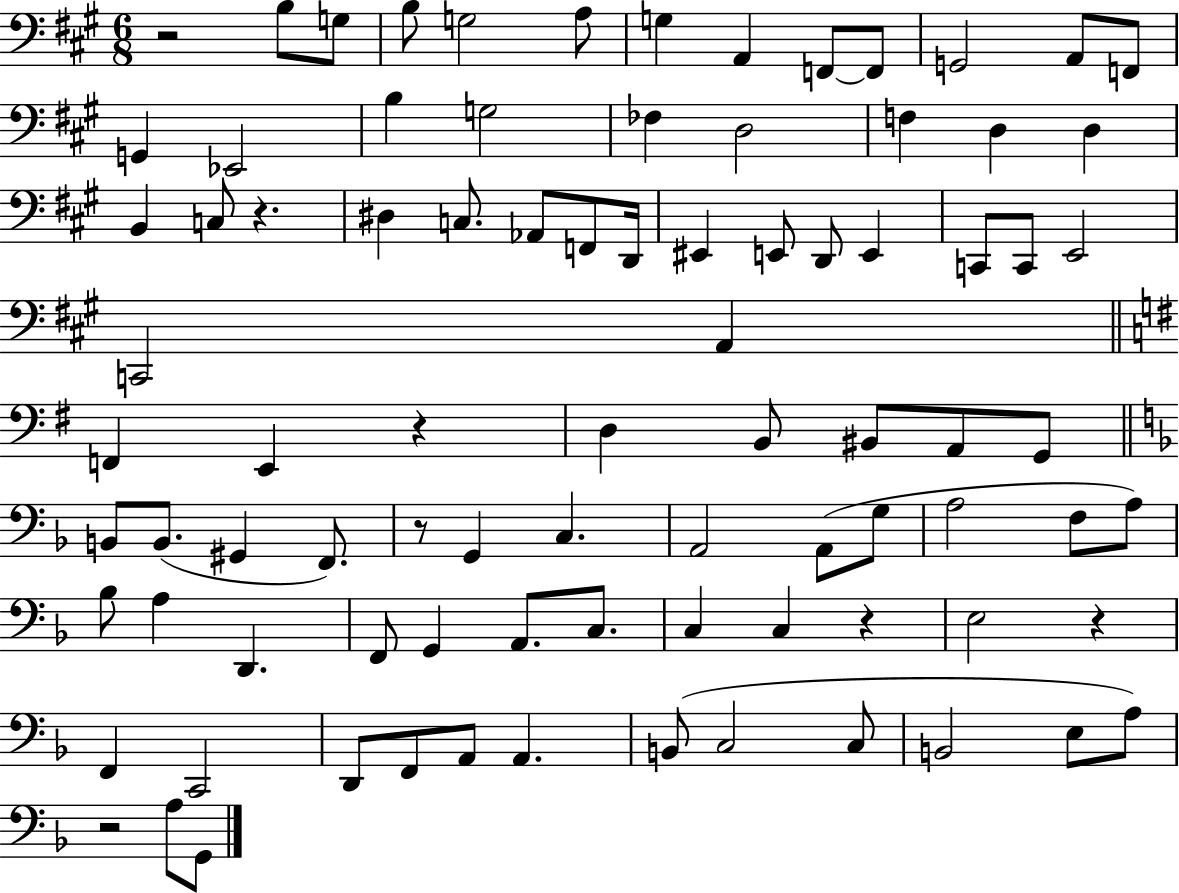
R/h B3/e G3/e B3/e G3/h A3/e G3/q A2/q F2/e F2/e G2/h A2/e F2/e G2/q Eb2/h B3/q G3/h Fb3/q D3/h F3/q D3/q D3/q B2/q C3/e R/q. D#3/q C3/e. Ab2/e F2/e D2/s E#2/q E2/e D2/e E2/q C2/e C2/e E2/h C2/h A2/q F2/q E2/q R/q D3/q B2/e B#2/e A2/e G2/e B2/e B2/e. G#2/q F2/e. R/e G2/q C3/q. A2/h A2/e G3/e A3/h F3/e A3/e Bb3/e A3/q D2/q. F2/e G2/q A2/e. C3/e. C3/q C3/q R/q E3/h R/q F2/q C2/h D2/e F2/e A2/e A2/q. B2/e C3/h C3/e B2/h E3/e A3/e R/h A3/e G2/e